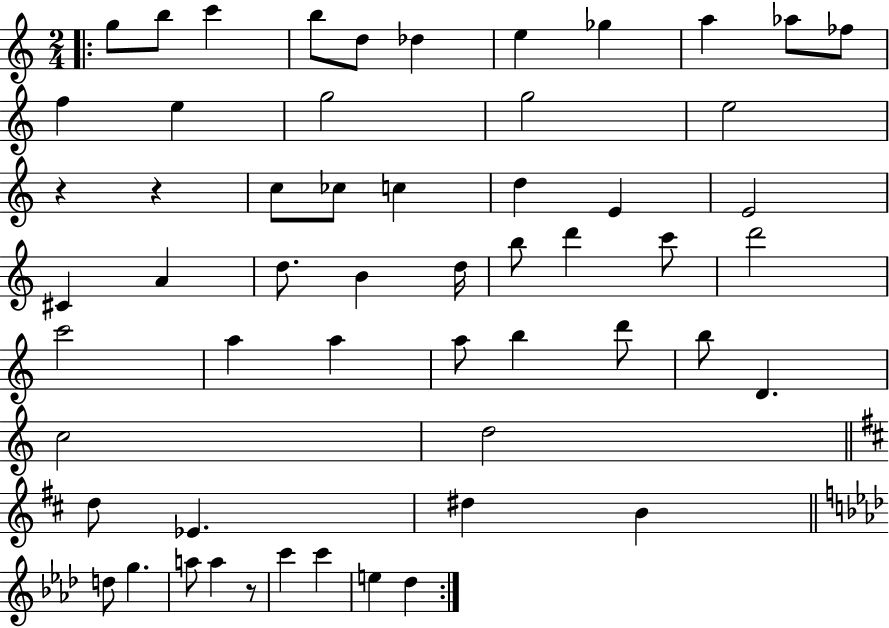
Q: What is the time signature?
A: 2/4